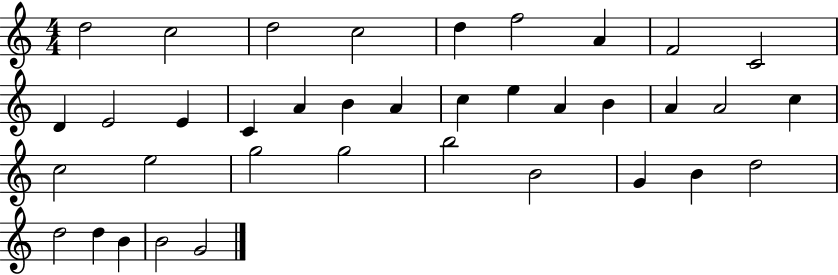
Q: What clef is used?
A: treble